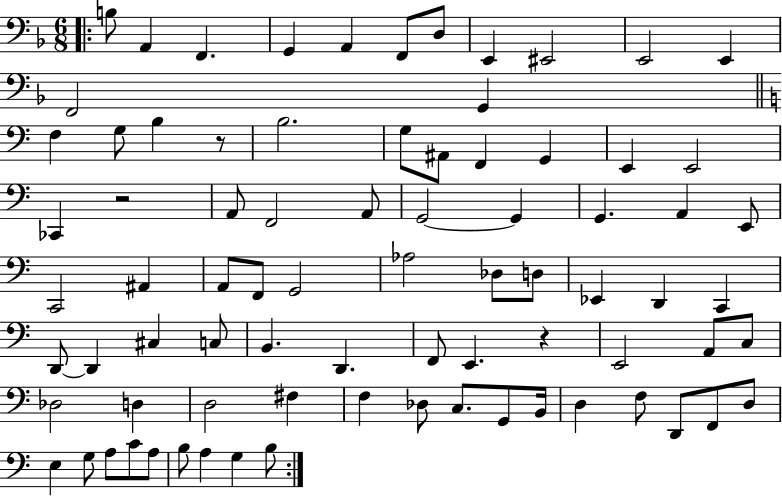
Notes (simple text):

B3/e A2/q F2/q. G2/q A2/q F2/e D3/e E2/q E#2/h E2/h E2/q F2/h G2/q F3/q G3/e B3/q R/e B3/h. G3/e A#2/e F2/q G2/q E2/q E2/h Cb2/q R/h A2/e F2/h A2/e G2/h G2/q G2/q. A2/q E2/e C2/h A#2/q A2/e F2/e G2/h Ab3/h Db3/e D3/e Eb2/q D2/q C2/q D2/e D2/q C#3/q C3/e B2/q. D2/q. F2/e E2/q. R/q E2/h A2/e C3/e Db3/h D3/q D3/h F#3/q F3/q Db3/e C3/e. G2/e B2/s D3/q F3/e D2/e F2/e D3/e E3/q G3/e A3/e C4/e A3/e B3/e A3/q G3/q B3/e